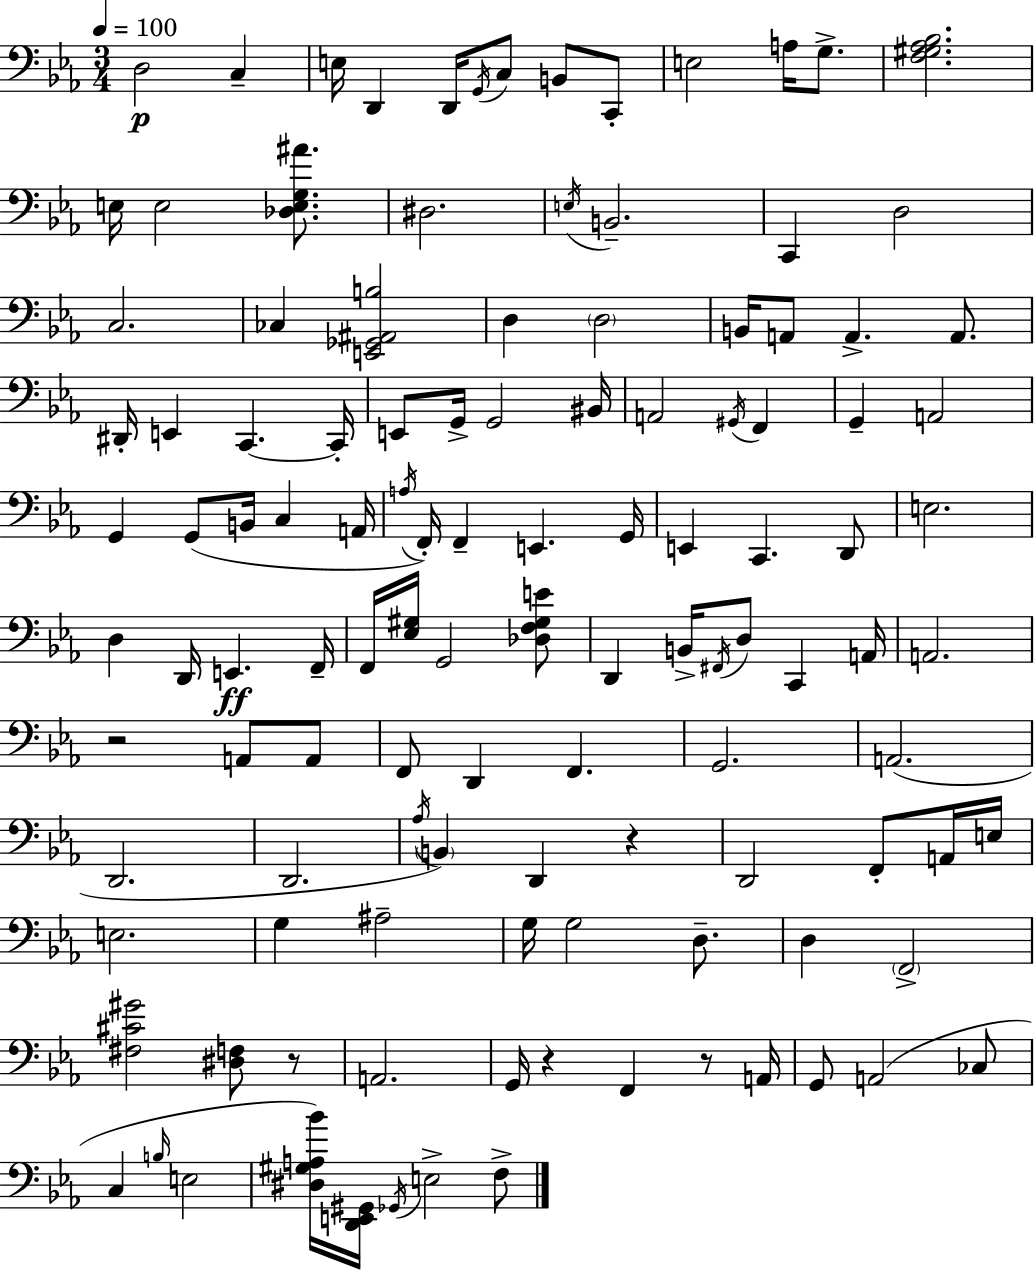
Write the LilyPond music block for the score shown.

{
  \clef bass
  \numericTimeSignature
  \time 3/4
  \key ees \major
  \tempo 4 = 100
  d2\p c4-- | e16 d,4 d,16 \acciaccatura { g,16 } c8 b,8 c,8-. | e2 a16 g8.-> | <f gis aes bes>2. | \break e16 e2 <des e g ais'>8. | dis2. | \acciaccatura { e16 } b,2.-- | c,4 d2 | \break c2. | ces4 <e, ges, ais, b>2 | d4 \parenthesize d2 | b,16 a,8 a,4.-> a,8. | \break dis,16-. e,4 c,4.~ c,16-. | e,8 g,16-> g,2 bis,16 | a,2 \acciaccatura { gis,16 } f,4 | g,4-- a,2 | \break g,4 g,8( b,16 c4 a,16 | \acciaccatura { a16 }) f,16-. f,4-- e,4. g,16 | e,4 c,4. d,8 | e2. | \break d4 d,16 e,4.\ff f,16-- | f,16 <ees gis>16 g,2 <des f gis e'>8 | d,4 b,16-> \acciaccatura { fis,16 } d8 c,4 a,16 | a,2. | \break r2 a,8 a,8 | f,8 d,4 f,4. | g,2. | a,2.( | \break d,2. | d,2. | \acciaccatura { aes16 }) \parenthesize b,4 d,4 r4 | d,2 f,8-. a,16 e16 | \break e2. | g4 ais2-- | g16 g2 d8.-- | d4 \parenthesize f,2-> | \break <fis cis' gis'>2 <dis f>8 r8 | a,2. | g,16 r4 f,4 r8 a,16 | g,8 a,2( ces8 | \break c4 \grace { b16 } e2 | <dis gis a bes'>16) <d, e, gis,>16 \acciaccatura { ges,16 } e2-> f8-> | \bar "|."
}